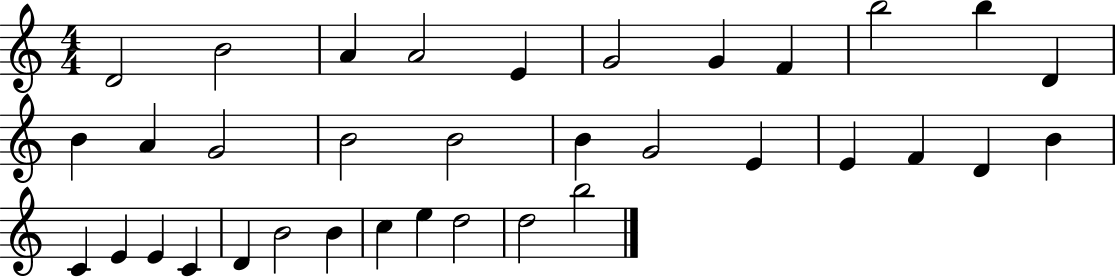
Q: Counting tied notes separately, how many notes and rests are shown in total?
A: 35